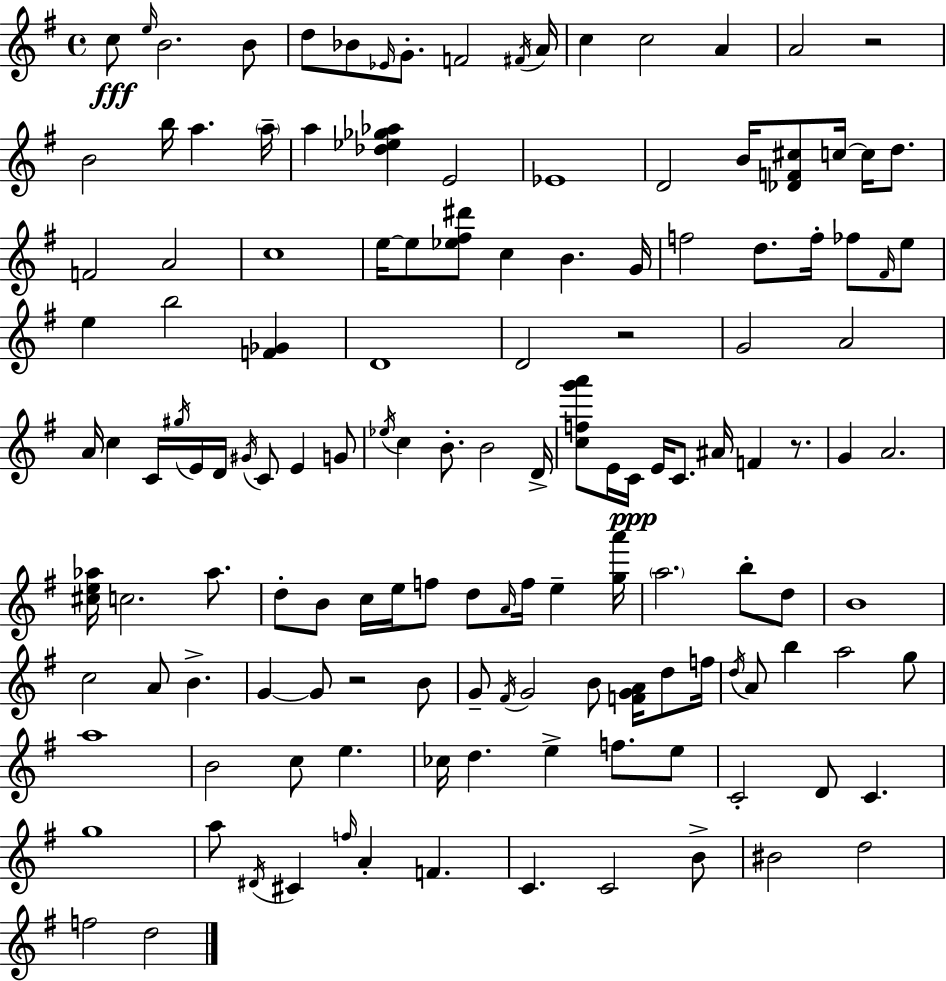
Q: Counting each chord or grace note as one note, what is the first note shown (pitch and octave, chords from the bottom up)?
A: C5